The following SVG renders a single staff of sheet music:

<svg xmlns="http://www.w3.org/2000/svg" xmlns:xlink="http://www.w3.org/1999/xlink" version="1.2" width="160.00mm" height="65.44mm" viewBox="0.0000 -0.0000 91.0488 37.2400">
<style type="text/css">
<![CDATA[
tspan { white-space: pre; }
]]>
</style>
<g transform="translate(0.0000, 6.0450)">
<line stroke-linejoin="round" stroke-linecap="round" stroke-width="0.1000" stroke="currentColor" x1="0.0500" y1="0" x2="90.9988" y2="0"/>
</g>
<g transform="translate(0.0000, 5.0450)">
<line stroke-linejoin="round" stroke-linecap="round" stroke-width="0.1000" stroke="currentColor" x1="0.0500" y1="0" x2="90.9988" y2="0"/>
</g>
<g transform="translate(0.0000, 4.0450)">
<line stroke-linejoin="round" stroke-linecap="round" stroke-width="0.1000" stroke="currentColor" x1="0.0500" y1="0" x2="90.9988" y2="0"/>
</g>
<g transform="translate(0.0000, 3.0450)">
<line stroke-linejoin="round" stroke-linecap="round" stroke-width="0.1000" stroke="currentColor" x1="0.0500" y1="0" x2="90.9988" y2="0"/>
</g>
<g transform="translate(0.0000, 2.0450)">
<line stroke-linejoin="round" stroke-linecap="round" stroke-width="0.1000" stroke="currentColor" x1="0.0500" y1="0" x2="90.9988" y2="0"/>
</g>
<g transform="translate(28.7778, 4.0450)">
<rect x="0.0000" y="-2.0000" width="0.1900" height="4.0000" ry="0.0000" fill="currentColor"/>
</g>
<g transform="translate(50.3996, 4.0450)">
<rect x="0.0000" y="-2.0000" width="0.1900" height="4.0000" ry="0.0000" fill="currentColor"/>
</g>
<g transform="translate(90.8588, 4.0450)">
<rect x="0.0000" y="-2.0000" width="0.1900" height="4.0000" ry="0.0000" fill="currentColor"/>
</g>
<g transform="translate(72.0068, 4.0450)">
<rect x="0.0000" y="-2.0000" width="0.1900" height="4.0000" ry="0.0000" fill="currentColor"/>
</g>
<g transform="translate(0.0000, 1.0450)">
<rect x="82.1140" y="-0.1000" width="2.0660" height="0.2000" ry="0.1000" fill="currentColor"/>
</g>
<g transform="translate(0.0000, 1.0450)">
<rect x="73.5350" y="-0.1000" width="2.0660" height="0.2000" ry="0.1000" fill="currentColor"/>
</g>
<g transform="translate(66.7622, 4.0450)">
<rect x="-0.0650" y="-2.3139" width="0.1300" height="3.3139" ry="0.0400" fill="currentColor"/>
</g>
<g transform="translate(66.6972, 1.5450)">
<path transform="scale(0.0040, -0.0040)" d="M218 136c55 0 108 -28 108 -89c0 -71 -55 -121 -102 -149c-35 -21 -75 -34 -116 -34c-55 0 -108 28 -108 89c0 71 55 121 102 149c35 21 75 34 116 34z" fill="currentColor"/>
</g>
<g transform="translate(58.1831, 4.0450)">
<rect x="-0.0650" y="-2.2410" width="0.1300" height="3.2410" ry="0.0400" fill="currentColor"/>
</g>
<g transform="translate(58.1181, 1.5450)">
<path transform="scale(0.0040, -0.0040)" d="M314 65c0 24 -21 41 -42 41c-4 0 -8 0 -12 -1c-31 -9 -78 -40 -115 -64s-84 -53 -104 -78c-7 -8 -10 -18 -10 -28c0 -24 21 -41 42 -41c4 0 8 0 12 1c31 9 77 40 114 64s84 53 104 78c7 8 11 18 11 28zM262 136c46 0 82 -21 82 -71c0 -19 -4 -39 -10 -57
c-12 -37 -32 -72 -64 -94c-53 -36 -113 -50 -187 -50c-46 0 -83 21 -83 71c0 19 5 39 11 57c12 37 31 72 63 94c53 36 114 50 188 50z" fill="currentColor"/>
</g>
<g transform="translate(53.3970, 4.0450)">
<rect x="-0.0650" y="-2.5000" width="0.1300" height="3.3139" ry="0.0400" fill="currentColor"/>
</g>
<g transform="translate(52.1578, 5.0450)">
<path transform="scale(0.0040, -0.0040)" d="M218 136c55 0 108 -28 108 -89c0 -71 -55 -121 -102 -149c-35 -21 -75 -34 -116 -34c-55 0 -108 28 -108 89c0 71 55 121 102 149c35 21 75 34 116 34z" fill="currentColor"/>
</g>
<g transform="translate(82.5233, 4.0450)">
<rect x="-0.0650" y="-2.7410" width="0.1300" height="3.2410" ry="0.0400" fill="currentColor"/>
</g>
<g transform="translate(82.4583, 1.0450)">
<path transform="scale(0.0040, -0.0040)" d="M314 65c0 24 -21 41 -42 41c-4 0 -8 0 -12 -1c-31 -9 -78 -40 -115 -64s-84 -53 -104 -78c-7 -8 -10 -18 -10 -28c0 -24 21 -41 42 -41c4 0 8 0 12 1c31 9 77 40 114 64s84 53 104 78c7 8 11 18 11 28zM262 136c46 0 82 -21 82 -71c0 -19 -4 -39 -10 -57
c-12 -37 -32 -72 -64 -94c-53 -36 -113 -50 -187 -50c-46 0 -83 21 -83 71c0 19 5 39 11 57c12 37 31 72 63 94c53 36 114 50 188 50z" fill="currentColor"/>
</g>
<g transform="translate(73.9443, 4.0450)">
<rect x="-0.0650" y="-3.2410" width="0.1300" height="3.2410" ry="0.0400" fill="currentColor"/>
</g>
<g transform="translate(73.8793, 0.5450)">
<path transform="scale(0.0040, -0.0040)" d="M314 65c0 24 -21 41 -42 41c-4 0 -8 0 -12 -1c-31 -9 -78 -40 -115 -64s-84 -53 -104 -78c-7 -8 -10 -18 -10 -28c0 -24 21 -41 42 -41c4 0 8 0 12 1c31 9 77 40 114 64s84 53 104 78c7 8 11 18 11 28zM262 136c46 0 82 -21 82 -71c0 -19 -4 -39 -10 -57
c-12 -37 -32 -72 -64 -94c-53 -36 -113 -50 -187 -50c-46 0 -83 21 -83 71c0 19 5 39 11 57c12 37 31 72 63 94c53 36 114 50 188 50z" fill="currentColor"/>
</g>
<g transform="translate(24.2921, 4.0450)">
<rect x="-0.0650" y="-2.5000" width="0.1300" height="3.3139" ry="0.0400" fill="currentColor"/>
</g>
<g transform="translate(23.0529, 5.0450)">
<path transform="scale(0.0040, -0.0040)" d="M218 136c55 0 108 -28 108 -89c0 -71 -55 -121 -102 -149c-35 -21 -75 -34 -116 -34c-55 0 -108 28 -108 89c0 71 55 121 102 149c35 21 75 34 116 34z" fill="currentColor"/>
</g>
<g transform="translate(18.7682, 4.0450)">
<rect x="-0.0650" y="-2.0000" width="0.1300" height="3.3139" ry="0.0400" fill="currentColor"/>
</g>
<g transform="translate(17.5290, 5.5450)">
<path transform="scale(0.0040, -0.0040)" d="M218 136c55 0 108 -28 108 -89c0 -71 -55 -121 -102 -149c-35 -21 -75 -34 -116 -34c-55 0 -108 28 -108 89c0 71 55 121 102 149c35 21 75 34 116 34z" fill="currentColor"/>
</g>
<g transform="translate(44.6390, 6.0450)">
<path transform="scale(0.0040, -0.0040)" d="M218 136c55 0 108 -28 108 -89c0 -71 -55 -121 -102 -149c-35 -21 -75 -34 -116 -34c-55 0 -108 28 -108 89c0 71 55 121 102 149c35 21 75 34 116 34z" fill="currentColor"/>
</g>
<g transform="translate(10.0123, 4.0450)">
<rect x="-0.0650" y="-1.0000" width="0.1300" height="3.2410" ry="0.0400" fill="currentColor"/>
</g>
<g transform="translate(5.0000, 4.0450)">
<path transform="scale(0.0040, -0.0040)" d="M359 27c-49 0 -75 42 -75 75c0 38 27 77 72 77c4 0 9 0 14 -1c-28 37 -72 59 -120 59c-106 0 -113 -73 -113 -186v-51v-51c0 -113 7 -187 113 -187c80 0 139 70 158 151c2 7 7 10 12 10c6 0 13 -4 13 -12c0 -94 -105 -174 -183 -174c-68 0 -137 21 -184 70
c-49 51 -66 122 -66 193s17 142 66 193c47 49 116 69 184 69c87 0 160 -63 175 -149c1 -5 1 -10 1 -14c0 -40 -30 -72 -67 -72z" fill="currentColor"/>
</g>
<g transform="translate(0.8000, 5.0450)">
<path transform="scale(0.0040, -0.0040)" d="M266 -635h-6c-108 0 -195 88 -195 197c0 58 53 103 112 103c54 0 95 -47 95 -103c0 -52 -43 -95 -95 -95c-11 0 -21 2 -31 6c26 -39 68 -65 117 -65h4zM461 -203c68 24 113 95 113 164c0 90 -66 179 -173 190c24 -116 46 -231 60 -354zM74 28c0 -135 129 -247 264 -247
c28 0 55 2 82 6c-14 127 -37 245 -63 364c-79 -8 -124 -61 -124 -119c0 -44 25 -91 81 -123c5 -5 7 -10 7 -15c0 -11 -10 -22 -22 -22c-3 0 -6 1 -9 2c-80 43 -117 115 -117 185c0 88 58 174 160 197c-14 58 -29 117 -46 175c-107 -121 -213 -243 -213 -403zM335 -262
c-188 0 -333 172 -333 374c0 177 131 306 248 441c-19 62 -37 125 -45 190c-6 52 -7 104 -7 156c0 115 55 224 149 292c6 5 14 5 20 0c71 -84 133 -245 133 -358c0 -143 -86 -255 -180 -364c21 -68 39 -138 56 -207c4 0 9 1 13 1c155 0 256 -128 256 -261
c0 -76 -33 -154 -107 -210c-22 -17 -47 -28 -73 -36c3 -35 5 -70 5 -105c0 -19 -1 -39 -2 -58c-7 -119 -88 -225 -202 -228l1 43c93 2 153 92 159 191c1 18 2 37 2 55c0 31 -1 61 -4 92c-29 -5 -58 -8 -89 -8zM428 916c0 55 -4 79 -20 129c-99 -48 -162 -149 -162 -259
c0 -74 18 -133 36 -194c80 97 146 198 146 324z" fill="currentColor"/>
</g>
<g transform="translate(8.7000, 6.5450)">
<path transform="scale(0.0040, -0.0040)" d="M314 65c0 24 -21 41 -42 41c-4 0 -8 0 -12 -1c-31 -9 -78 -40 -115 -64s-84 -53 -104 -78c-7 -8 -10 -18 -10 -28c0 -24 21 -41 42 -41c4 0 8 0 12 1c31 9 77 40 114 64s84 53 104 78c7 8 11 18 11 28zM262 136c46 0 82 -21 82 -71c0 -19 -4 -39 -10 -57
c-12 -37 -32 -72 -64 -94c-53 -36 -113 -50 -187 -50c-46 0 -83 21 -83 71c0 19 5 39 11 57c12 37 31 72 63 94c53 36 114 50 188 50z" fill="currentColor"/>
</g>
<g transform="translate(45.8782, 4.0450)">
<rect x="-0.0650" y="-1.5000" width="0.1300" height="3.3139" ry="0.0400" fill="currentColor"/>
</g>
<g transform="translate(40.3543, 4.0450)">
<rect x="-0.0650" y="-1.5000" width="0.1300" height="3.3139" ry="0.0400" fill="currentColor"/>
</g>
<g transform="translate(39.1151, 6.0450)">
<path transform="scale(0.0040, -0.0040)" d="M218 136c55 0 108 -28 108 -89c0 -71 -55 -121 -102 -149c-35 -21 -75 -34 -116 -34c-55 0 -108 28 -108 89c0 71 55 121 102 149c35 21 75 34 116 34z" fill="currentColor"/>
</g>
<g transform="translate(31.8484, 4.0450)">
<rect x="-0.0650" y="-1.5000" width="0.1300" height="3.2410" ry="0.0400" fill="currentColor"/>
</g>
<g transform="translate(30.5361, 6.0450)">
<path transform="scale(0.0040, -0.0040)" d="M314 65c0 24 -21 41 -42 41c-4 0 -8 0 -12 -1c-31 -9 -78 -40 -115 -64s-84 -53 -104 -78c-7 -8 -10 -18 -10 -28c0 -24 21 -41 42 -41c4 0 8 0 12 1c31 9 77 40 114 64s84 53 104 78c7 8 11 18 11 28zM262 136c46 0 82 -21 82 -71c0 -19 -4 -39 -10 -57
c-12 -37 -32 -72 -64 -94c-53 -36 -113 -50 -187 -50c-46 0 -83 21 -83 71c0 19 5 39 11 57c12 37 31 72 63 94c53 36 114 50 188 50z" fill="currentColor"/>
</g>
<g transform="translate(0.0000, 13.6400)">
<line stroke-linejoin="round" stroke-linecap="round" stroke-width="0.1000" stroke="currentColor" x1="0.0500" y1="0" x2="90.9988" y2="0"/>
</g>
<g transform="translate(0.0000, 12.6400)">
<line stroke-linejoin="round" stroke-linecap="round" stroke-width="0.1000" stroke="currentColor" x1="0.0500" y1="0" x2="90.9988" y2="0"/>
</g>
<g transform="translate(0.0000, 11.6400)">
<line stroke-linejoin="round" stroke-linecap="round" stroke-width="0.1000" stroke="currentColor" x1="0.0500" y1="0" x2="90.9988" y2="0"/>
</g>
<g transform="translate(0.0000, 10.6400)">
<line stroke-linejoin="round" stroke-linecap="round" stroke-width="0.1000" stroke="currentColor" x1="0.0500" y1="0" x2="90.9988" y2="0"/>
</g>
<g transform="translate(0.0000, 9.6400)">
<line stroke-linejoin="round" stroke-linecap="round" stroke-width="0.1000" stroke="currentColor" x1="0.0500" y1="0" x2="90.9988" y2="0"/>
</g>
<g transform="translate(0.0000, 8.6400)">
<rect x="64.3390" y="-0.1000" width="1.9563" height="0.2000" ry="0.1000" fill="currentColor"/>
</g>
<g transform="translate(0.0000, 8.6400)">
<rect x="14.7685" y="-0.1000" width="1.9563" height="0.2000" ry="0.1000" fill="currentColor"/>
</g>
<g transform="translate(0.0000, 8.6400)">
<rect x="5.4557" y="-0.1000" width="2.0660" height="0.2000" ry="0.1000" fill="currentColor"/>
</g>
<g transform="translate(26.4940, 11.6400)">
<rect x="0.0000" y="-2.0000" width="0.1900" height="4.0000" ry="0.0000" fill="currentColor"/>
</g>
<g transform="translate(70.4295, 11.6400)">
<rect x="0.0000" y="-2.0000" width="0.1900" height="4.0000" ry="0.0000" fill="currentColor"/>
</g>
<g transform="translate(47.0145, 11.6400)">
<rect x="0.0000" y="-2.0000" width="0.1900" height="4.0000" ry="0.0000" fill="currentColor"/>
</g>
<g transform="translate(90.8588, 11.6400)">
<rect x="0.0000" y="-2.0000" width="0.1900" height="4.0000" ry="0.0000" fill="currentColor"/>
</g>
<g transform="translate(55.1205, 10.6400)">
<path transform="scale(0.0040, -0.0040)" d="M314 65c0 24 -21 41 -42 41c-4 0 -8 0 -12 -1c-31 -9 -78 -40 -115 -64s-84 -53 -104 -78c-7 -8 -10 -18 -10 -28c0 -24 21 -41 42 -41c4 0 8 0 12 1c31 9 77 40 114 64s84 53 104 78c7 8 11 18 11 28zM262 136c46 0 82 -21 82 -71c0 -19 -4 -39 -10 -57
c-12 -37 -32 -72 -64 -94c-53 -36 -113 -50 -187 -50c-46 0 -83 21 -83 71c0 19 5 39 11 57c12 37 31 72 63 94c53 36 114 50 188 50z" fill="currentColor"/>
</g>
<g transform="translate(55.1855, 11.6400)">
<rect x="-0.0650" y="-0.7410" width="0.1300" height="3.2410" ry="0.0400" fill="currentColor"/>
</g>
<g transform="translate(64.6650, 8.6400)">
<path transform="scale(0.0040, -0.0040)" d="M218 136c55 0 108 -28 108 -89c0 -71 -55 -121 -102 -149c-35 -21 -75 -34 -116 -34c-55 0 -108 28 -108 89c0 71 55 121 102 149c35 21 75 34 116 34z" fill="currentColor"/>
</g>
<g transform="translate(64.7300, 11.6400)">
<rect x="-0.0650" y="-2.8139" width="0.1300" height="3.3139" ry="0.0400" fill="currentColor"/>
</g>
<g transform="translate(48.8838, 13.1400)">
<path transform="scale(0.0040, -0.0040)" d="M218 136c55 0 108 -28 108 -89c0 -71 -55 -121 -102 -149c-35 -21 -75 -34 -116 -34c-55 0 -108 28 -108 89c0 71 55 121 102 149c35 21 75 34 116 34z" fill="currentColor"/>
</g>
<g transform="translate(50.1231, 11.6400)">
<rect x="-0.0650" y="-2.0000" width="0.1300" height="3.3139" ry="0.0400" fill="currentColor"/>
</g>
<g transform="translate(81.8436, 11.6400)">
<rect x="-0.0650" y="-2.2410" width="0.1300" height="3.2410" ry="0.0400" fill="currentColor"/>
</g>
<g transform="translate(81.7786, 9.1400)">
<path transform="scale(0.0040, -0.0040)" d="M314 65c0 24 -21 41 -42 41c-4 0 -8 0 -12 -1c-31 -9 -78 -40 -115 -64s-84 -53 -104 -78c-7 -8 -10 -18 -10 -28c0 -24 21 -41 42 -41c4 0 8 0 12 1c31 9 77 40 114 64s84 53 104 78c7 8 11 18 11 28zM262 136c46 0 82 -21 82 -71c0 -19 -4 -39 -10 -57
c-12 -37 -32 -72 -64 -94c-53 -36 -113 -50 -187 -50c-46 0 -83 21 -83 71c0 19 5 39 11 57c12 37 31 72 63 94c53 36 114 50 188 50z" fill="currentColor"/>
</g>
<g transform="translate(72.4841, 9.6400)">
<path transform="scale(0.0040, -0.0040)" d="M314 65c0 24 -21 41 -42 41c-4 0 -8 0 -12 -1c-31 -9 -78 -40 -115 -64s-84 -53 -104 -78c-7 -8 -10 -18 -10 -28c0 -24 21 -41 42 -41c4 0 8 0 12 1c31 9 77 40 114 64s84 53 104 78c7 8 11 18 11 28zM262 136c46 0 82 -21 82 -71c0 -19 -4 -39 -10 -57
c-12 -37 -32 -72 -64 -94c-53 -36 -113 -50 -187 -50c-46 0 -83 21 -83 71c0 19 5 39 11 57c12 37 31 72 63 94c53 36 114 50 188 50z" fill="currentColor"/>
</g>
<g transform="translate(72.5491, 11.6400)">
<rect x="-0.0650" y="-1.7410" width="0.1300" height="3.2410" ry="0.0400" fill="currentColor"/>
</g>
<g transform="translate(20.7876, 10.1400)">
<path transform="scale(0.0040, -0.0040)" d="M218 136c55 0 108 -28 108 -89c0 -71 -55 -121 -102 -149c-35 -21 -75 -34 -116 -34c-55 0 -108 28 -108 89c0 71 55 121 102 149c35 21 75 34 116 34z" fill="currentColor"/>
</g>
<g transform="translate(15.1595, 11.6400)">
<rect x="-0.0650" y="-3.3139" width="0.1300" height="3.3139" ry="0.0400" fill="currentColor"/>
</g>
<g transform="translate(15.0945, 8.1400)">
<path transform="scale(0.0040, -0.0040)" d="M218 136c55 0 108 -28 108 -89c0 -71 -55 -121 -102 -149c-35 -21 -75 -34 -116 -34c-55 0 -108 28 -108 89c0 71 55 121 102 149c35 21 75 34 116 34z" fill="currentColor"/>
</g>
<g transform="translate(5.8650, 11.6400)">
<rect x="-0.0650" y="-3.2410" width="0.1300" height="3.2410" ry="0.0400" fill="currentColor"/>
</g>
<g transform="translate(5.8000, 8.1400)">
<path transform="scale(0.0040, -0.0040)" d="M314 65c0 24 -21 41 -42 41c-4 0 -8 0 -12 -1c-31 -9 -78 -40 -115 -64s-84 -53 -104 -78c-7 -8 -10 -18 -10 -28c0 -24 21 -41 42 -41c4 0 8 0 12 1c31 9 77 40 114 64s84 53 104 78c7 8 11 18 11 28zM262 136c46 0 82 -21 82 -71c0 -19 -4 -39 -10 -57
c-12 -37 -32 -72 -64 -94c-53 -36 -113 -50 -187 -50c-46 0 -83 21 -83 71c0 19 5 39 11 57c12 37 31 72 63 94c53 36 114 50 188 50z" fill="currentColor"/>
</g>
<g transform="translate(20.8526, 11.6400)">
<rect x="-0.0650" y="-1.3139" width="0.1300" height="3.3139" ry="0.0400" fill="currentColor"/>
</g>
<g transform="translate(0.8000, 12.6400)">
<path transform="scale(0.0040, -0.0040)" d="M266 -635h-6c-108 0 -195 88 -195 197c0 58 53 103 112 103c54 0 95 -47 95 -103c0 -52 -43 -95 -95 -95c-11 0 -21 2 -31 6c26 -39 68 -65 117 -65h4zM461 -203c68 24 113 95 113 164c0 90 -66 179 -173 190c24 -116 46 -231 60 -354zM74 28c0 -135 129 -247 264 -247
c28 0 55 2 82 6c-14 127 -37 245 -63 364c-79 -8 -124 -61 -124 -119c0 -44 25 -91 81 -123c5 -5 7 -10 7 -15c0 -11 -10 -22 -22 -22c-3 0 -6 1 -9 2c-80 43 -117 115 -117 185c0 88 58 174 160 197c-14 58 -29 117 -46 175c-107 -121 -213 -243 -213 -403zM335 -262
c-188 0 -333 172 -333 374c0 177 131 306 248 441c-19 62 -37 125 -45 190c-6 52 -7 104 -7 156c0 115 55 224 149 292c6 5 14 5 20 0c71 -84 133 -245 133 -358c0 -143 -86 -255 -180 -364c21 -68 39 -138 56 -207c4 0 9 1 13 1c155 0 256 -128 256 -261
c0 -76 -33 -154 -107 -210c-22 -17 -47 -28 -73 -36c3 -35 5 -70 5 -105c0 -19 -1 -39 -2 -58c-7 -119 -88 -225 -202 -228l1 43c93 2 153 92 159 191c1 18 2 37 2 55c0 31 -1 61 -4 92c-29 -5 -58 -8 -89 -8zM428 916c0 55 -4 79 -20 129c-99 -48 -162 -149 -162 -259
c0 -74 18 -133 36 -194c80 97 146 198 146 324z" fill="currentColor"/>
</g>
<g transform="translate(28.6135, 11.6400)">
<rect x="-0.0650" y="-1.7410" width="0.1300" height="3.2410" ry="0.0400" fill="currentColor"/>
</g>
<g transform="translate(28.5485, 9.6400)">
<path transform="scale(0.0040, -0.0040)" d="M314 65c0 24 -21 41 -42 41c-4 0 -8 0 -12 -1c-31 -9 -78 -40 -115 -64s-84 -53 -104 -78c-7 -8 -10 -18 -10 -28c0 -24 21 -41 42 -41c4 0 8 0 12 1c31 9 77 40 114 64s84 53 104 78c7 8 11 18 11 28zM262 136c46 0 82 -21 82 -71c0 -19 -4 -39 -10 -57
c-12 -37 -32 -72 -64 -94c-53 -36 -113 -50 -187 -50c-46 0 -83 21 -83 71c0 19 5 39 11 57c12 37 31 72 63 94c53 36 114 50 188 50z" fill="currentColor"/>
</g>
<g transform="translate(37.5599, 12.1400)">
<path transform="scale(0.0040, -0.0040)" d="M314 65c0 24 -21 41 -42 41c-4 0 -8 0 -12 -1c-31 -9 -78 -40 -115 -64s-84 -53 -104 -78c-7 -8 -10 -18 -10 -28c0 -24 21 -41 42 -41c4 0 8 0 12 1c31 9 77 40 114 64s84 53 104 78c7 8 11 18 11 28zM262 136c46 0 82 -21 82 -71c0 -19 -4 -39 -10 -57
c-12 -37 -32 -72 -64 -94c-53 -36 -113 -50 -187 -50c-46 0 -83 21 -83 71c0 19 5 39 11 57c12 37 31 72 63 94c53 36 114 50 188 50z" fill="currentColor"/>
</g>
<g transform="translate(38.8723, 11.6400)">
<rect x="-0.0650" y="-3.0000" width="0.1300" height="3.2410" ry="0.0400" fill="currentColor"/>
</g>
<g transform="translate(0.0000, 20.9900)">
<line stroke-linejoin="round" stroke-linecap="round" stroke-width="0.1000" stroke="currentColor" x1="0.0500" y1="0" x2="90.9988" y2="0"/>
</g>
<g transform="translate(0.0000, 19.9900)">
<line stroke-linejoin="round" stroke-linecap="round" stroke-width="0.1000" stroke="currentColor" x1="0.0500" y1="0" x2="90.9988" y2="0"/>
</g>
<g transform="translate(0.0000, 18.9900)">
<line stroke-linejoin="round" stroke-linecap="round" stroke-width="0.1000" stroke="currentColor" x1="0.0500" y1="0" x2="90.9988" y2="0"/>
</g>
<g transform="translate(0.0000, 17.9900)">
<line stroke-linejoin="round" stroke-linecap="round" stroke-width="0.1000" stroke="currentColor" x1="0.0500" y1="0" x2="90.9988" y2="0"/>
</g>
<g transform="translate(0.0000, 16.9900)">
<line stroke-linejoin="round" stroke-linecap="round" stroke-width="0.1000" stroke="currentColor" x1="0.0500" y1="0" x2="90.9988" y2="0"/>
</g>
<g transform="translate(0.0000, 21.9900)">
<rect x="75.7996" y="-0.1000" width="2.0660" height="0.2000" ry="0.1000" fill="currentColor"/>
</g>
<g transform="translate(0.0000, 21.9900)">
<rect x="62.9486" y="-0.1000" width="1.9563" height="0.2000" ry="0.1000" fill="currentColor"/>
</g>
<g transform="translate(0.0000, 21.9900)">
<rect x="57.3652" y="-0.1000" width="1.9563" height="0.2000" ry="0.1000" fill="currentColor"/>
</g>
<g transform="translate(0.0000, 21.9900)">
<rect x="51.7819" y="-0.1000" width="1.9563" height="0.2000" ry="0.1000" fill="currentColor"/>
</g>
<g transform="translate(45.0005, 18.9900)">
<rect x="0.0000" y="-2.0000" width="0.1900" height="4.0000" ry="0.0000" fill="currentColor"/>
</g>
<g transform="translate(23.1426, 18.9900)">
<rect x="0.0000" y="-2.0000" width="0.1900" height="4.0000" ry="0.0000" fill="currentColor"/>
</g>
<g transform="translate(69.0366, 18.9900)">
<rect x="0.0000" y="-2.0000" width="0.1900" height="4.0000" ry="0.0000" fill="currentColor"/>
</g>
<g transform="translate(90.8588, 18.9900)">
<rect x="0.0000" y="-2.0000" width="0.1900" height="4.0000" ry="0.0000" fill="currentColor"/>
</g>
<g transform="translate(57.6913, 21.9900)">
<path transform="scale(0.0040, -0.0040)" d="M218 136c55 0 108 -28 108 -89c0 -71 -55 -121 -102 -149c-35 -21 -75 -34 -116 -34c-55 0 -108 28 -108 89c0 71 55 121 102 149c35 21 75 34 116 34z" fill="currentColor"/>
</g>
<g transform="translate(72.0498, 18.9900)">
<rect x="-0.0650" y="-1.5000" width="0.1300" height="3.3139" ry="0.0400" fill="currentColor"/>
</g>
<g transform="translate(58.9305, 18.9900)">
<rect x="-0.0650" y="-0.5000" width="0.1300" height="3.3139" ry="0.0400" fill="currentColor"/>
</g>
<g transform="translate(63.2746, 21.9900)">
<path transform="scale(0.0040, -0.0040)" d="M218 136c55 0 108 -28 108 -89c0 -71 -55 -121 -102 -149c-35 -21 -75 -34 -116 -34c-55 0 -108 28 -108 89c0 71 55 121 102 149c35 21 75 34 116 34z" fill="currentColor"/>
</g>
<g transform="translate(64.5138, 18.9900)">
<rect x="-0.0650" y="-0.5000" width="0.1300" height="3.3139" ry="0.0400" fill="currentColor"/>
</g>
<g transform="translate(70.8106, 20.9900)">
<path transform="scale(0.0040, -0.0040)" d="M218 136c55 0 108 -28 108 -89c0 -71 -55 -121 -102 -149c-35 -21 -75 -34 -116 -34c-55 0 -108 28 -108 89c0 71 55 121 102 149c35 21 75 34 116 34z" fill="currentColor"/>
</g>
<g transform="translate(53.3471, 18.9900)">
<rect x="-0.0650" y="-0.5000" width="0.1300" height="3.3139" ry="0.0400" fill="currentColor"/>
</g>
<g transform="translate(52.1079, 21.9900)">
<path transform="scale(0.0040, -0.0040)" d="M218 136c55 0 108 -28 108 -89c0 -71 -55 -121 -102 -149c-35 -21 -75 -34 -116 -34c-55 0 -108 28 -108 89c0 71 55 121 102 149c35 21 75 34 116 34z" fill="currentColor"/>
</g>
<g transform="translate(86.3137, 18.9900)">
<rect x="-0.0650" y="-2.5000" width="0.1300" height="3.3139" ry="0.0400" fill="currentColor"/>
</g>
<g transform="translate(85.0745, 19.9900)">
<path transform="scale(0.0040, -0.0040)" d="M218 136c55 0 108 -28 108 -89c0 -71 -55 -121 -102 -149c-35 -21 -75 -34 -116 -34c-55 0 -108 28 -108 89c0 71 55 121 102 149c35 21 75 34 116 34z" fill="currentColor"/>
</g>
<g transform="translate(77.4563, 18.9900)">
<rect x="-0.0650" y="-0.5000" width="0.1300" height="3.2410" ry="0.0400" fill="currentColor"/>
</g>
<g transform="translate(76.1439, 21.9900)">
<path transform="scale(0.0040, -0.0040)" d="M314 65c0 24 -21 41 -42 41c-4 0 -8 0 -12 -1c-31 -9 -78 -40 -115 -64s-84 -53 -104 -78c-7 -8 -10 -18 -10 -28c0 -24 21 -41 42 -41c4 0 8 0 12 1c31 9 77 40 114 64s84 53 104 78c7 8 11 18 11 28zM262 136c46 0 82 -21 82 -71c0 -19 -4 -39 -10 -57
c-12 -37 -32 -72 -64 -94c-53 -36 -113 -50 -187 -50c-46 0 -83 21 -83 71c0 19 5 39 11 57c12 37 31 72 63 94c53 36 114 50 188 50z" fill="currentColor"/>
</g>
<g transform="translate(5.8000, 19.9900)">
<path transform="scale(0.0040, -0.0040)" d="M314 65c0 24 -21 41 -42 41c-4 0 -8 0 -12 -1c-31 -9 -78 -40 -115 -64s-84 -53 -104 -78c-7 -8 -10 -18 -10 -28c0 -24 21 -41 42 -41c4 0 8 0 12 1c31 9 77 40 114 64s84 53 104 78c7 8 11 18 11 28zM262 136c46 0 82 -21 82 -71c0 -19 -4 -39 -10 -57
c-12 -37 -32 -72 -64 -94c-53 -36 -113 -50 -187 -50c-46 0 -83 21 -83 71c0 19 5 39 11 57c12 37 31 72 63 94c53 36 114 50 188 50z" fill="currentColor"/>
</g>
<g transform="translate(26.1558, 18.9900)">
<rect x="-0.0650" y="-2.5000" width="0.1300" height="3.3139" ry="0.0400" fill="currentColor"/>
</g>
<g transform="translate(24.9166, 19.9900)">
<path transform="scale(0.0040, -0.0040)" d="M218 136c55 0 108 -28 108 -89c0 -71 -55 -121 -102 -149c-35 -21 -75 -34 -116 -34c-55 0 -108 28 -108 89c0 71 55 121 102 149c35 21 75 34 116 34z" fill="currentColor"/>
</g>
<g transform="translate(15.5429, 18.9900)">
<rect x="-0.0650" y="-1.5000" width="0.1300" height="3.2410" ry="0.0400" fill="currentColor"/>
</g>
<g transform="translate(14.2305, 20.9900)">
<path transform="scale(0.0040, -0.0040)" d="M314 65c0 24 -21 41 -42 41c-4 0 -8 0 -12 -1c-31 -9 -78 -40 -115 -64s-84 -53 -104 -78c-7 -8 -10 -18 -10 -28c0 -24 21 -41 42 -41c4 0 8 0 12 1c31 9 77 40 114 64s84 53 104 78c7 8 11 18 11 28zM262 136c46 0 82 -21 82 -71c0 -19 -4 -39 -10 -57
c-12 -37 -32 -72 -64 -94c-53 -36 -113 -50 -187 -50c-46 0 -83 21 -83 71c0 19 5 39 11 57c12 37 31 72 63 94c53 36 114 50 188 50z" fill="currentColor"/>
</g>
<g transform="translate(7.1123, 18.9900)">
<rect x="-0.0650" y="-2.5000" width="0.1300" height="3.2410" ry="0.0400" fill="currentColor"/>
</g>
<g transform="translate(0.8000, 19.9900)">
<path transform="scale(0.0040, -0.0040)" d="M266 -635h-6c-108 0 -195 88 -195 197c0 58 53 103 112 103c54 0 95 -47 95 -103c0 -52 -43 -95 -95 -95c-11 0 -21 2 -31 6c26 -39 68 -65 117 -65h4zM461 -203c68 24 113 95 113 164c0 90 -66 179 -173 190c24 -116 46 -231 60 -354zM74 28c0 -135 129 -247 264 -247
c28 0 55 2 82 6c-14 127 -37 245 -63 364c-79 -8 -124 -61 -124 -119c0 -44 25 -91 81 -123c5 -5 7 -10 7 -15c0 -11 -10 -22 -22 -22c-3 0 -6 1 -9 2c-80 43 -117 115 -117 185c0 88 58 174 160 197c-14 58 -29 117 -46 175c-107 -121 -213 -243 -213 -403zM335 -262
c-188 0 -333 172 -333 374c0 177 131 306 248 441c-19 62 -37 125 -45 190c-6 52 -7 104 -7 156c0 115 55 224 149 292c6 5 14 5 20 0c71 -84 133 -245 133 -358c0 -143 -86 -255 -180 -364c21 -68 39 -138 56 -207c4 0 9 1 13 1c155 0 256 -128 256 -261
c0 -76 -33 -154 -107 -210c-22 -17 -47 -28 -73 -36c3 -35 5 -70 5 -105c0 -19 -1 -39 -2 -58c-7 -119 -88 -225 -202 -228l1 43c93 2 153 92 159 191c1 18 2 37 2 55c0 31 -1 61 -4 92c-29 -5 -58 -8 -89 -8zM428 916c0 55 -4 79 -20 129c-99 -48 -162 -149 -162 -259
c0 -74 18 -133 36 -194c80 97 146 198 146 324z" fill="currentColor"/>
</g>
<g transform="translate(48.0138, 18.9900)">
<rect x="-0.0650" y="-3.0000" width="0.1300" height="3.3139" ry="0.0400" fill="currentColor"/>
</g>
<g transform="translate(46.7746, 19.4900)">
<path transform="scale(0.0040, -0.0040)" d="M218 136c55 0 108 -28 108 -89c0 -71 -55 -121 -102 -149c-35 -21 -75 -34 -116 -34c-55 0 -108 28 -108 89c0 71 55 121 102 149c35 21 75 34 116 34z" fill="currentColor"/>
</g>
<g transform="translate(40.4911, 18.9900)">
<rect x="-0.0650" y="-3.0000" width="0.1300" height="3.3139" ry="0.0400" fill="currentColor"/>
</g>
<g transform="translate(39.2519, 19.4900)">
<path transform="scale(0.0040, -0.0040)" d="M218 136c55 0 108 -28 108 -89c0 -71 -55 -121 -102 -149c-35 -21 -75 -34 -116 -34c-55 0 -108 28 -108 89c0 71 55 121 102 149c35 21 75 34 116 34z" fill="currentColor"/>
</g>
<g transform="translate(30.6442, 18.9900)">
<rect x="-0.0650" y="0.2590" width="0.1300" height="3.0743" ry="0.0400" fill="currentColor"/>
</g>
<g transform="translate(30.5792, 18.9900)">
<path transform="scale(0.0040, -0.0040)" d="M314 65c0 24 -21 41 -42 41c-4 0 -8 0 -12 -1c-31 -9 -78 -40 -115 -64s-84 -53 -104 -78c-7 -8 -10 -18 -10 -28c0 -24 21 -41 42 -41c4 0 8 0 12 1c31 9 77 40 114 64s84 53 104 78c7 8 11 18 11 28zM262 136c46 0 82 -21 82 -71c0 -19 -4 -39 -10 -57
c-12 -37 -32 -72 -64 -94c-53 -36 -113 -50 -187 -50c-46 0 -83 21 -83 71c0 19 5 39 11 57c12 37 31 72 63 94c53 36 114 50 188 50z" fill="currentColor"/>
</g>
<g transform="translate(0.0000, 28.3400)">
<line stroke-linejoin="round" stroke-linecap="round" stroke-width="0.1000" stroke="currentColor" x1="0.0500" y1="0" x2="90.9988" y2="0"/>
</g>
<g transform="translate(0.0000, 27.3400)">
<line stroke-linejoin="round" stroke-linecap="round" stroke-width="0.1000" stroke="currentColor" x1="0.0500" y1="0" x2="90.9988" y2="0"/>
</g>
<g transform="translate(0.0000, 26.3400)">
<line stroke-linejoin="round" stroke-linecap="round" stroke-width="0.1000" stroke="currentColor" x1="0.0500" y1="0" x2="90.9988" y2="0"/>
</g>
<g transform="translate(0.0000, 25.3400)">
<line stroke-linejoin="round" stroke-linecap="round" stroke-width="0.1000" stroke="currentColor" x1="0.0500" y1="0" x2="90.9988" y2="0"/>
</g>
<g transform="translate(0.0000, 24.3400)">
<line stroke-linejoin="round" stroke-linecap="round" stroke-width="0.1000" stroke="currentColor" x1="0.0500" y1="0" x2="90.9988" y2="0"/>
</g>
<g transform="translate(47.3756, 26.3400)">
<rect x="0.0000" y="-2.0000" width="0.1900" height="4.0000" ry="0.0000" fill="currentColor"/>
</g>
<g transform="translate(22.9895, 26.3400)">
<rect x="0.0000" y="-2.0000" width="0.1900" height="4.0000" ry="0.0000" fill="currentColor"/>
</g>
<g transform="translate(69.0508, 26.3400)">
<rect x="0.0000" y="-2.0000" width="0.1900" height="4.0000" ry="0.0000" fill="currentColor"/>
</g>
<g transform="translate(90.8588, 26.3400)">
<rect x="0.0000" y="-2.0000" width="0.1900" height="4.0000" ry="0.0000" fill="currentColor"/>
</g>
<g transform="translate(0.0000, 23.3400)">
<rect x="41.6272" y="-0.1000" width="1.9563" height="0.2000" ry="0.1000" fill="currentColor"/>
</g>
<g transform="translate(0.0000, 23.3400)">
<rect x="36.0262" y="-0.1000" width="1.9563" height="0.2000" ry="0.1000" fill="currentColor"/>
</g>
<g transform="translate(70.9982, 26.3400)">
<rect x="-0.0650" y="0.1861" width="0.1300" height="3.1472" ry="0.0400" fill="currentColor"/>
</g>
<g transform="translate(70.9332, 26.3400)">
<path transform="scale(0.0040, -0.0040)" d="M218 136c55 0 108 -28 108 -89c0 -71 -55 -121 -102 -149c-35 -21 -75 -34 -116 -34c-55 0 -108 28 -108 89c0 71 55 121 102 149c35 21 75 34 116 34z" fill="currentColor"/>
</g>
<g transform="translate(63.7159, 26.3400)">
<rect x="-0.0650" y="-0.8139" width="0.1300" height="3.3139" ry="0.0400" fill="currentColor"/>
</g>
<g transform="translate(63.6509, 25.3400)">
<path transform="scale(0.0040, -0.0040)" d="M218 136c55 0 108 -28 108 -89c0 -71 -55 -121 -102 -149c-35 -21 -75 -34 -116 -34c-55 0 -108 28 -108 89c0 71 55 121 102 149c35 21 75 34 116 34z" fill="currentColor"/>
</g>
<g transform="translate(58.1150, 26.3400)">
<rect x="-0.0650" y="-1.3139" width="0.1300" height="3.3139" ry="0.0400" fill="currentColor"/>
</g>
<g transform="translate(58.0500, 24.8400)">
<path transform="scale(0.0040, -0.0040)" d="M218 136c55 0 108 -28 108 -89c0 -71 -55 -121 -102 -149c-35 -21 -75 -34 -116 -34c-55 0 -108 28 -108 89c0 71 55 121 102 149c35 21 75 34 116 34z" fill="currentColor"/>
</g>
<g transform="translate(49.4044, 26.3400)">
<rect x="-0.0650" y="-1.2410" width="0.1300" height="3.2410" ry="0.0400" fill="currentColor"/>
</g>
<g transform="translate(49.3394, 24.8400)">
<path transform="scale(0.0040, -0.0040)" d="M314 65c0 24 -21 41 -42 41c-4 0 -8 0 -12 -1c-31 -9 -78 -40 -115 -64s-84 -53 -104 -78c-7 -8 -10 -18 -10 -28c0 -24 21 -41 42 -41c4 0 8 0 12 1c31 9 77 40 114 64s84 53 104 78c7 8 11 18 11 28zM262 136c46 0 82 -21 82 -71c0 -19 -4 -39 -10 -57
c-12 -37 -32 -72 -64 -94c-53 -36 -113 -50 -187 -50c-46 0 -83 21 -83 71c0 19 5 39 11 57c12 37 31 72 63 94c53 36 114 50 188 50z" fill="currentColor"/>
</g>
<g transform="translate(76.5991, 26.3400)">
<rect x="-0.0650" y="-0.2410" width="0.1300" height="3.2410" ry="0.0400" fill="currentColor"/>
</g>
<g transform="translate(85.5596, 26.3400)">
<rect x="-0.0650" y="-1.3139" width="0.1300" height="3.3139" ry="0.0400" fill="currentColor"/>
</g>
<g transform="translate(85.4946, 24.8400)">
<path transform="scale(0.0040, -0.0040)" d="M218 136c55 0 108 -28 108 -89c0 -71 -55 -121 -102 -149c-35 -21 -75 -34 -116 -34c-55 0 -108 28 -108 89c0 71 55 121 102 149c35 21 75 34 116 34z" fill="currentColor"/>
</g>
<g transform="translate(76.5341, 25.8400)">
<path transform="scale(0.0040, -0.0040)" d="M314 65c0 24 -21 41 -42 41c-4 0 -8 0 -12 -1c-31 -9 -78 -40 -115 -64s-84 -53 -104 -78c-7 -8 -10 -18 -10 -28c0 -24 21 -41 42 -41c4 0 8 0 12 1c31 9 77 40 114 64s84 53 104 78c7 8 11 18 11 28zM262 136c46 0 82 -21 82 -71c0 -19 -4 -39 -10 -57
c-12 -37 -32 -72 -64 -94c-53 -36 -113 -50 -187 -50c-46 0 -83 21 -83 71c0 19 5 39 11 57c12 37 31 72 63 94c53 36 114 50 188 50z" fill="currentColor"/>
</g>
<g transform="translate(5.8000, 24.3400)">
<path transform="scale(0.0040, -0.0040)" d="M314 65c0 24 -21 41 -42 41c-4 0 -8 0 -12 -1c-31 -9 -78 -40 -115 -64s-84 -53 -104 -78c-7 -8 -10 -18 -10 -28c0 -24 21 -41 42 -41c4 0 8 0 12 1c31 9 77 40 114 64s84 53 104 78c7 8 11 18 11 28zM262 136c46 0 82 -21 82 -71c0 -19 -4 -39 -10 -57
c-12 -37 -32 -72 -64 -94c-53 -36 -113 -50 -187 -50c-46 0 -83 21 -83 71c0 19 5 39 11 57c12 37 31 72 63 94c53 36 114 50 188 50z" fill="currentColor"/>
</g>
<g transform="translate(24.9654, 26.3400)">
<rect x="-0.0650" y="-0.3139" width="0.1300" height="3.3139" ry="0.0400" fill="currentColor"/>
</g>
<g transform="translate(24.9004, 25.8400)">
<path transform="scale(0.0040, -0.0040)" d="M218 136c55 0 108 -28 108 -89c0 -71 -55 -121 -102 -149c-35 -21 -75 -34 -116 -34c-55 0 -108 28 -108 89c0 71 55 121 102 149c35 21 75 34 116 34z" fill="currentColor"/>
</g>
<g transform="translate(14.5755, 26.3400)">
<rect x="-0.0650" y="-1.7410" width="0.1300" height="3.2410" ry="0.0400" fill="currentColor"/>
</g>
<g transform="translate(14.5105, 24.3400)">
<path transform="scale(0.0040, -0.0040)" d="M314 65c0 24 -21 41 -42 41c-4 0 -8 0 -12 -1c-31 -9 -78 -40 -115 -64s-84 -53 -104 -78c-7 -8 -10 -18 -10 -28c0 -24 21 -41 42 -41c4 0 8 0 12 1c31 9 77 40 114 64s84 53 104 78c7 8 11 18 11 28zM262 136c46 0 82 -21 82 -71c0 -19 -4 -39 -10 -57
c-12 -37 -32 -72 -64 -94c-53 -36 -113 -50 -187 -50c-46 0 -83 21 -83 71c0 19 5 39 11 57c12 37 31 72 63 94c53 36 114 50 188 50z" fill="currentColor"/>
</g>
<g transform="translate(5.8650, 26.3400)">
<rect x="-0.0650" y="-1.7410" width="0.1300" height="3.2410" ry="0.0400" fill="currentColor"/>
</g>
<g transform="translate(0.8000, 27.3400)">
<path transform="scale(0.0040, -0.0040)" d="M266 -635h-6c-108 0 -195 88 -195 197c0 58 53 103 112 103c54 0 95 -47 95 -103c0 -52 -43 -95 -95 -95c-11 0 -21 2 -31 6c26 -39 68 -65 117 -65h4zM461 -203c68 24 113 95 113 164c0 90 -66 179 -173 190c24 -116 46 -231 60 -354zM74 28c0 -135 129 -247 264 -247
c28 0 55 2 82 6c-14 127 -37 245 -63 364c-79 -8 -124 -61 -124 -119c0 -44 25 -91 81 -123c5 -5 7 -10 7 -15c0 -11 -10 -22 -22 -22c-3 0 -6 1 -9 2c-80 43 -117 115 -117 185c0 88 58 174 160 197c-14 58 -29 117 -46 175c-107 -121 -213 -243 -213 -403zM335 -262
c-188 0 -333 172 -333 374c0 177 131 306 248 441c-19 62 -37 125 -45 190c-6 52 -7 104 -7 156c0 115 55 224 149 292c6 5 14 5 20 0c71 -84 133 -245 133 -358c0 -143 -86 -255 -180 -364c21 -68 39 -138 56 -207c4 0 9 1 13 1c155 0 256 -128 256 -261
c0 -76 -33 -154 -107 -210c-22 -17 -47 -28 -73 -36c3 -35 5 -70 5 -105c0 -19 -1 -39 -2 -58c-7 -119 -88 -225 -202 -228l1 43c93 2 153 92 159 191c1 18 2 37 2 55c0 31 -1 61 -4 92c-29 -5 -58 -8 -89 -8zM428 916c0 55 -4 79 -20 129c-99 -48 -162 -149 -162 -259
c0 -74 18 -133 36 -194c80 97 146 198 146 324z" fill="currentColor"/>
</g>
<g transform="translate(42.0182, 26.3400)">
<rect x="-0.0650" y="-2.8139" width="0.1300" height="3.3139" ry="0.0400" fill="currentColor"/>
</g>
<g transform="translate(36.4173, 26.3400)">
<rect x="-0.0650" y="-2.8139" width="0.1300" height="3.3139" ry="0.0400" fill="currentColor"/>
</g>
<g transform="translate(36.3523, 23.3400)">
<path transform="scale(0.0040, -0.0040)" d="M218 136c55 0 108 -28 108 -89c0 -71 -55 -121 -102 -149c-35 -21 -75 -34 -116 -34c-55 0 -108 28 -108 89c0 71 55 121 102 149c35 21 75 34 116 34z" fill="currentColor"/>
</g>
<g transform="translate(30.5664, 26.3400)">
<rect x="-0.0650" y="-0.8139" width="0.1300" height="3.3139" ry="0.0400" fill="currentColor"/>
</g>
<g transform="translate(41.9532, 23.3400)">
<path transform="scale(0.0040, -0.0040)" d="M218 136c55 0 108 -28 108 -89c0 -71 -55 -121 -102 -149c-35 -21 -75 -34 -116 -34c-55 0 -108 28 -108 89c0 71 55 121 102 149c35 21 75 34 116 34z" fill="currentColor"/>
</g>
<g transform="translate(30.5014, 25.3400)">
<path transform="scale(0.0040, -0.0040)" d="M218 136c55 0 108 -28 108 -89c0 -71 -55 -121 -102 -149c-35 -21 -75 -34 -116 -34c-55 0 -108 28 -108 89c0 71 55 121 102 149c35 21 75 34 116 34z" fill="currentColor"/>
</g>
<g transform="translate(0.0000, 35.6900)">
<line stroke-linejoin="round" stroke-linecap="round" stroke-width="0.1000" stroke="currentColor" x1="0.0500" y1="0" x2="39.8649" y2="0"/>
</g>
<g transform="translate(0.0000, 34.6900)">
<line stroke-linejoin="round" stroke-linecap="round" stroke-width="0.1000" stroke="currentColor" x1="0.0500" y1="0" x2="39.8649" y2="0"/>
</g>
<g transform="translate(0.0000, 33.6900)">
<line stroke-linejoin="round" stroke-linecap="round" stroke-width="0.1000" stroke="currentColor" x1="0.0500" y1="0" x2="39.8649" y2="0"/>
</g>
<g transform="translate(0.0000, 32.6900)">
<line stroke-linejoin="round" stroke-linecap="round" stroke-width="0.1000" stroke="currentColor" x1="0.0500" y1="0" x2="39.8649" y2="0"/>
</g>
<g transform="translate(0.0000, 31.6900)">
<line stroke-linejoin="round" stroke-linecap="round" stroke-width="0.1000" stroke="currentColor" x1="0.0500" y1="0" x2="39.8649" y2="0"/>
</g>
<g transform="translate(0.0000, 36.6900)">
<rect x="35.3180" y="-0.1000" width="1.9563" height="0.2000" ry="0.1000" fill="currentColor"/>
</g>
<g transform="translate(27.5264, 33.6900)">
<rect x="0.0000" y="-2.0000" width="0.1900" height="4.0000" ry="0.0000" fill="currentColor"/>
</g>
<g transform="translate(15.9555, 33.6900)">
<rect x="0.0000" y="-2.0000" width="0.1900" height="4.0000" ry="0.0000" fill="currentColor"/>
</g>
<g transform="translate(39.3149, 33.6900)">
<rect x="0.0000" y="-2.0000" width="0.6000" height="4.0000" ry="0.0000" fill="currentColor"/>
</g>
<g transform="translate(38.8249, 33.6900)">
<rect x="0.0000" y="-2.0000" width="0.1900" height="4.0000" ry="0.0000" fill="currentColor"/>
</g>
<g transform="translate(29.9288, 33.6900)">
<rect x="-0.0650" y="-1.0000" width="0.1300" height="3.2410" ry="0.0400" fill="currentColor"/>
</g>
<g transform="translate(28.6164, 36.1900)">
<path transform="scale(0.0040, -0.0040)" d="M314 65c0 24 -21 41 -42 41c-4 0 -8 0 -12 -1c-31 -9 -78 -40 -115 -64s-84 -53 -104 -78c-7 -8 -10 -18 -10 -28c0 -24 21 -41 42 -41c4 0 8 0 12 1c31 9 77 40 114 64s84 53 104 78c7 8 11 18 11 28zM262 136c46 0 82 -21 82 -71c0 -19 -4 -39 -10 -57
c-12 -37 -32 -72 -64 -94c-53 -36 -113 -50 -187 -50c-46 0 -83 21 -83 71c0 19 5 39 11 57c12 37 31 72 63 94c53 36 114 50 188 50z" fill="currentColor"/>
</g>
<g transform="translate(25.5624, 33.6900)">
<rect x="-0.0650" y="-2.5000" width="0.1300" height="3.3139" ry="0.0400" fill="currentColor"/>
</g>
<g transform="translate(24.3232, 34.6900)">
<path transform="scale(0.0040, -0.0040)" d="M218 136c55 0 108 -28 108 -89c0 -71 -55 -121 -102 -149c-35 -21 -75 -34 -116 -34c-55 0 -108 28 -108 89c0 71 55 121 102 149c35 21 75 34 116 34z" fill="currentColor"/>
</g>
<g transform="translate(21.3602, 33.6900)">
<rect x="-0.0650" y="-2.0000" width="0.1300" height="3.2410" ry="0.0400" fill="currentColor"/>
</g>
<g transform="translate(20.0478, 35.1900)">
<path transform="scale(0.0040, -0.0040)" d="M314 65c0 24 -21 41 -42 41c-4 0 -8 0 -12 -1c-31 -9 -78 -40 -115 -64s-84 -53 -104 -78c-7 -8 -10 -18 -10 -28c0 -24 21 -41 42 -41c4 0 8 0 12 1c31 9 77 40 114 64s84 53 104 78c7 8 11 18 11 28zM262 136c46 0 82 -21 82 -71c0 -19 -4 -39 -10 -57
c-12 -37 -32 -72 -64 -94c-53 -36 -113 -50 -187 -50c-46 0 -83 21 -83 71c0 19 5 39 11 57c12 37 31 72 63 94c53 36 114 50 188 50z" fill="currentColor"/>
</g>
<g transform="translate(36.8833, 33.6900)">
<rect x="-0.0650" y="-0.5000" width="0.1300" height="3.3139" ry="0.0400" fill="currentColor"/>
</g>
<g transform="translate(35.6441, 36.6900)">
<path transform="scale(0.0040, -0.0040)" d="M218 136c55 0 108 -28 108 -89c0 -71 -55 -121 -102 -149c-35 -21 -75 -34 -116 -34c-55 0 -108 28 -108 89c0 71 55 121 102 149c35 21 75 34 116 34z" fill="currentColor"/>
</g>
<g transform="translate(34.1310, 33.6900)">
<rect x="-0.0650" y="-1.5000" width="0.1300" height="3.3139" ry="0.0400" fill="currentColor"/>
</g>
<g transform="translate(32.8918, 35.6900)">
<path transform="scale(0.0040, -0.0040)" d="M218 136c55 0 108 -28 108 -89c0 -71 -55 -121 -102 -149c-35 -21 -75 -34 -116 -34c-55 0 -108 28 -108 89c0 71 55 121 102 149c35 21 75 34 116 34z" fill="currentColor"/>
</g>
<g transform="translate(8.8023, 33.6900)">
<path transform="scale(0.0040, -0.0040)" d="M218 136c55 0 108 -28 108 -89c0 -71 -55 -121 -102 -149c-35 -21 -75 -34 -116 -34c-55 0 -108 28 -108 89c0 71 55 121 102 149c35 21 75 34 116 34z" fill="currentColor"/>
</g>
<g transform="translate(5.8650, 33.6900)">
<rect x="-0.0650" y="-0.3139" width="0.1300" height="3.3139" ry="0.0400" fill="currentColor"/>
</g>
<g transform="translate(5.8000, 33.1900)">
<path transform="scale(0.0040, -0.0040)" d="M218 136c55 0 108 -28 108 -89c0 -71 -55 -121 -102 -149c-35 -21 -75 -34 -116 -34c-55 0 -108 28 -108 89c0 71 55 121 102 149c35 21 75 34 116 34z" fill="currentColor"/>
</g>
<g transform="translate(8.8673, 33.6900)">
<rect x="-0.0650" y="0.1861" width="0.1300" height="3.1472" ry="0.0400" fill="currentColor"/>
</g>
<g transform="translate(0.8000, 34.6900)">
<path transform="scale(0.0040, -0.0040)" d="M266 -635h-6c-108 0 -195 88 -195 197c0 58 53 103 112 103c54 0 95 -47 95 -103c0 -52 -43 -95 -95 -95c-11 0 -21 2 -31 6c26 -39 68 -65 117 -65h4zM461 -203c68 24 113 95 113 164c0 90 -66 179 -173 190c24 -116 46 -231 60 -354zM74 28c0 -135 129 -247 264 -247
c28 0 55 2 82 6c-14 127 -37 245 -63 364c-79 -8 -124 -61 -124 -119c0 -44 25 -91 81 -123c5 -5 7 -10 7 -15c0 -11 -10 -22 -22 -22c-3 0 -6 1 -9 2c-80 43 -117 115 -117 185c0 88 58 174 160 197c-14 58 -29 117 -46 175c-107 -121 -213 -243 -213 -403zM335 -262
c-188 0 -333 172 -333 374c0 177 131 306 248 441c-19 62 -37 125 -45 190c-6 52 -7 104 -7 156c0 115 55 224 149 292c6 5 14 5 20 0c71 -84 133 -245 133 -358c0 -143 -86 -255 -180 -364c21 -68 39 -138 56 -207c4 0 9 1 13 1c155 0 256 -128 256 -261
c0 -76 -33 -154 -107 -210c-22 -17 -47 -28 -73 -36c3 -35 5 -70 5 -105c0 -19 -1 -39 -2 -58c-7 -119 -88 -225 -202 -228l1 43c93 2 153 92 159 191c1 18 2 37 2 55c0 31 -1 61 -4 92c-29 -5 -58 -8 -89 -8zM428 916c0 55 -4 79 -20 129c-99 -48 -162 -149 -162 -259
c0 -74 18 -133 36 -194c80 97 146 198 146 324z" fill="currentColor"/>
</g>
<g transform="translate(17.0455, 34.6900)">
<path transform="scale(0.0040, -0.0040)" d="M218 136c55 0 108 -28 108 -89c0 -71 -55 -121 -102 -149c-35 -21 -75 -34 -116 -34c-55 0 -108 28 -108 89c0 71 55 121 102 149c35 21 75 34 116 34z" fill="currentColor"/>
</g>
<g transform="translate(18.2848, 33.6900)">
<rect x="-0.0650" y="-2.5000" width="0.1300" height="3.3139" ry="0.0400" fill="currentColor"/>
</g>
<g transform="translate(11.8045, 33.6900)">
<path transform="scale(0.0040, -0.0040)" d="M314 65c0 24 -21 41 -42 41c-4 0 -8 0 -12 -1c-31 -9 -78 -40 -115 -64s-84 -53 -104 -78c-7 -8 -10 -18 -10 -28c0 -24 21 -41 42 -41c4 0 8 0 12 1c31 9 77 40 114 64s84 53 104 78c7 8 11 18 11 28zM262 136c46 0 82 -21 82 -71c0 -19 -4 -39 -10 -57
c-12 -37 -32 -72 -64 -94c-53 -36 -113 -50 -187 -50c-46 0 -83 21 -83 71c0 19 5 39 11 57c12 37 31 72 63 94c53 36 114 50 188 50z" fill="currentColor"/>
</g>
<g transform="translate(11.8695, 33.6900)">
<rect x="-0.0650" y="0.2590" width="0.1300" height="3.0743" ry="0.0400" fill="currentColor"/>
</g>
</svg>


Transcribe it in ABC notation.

X:1
T:
M:C
L:1/8
K:C
D4 F2 G2 | E4 E2 E2 | G2 g4 g2 | b4 a4 |
b4 b2 e2 | f4 A4 | F2 d4 a2 | f4 g4 |
G4 E4 | G2 B4 A2 | A2 C2 C2 C2 | E2 C4 G2 |
f4 f4 | c2 d2 a2 a2 | e4 e2 d2 | B2 c4 e2 |
c2 B2 B4 | G2 F4 G2 | D4 E2 C2 |]